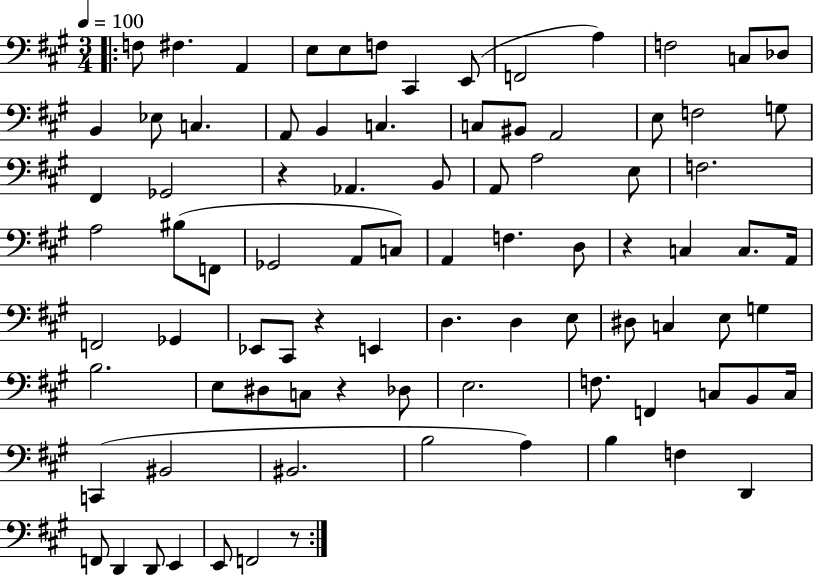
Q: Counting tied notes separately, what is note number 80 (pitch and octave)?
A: E2